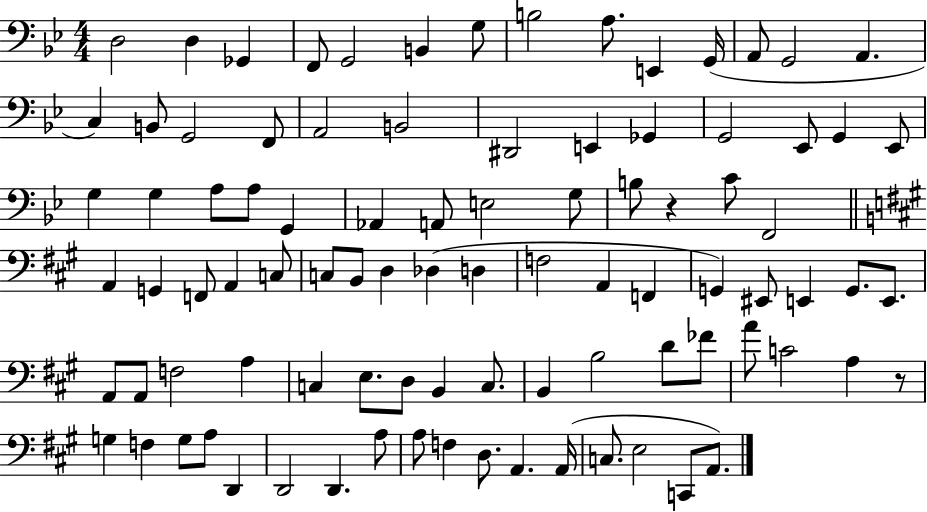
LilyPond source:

{
  \clef bass
  \numericTimeSignature
  \time 4/4
  \key bes \major
  d2 d4 ges,4 | f,8 g,2 b,4 g8 | b2 a8. e,4 g,16( | a,8 g,2 a,4. | \break c4) b,8 g,2 f,8 | a,2 b,2 | dis,2 e,4 ges,4 | g,2 ees,8 g,4 ees,8 | \break g4 g4 a8 a8 g,4 | aes,4 a,8 e2 g8 | b8 r4 c'8 f,2 | \bar "||" \break \key a \major a,4 g,4 f,8 a,4 c8 | c8 b,8 d4 des4( d4 | f2 a,4 f,4 | g,4) eis,8 e,4 g,8. e,8. | \break a,8 a,8 f2 a4 | c4 e8. d8 b,4 c8. | b,4 b2 d'8 fes'8 | a'8 c'2 a4 r8 | \break g4 f4 g8 a8 d,4 | d,2 d,4. a8 | a8 f4 d8. a,4. a,16( | c8. e2 c,8 a,8.) | \break \bar "|."
}